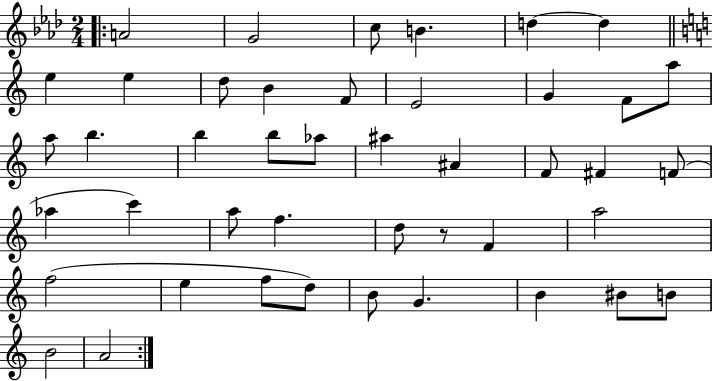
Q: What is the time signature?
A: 2/4